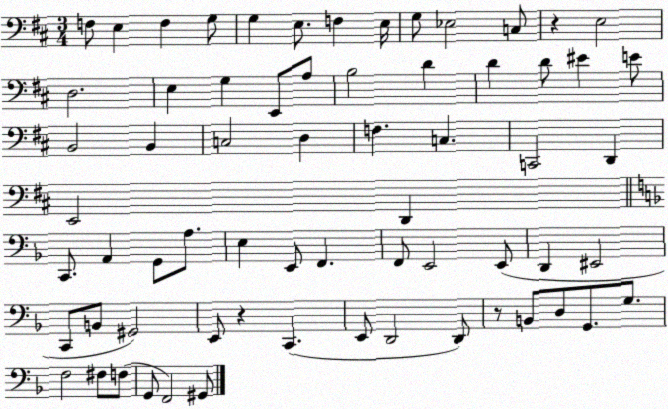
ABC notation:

X:1
T:
M:3/4
L:1/8
K:D clef=bass
=F, E,2 =F,2 G, | G,2 E,3/2 =F,2 E,/2 | G, _E,4 =C, | z2 E,4 |
D,6 | E,2 G,2 E,, A, | B,4 D2 | D2 D ^E2 =E |
B,,4 B,,2 | =C,4 D,2 | =F,3 =C,3 | =C,,4 D,,2 |
E,,4 D,,2 ||
K:Dm clef=bass
C,,3/2 A,,2 G,, A,3/2 | E,2 E,, F,,3 | F,, E,,4 (E,, | D,,2 ^E,,4 |
C,, =B,, ^G,,4) | E,, z2 (C,,3 | E,, D,,4 D,,) | z =B,, D, G,,3/2 G,3/2 |
F,4 ^F, (=F, | G,, F,,4) ^G,, |]